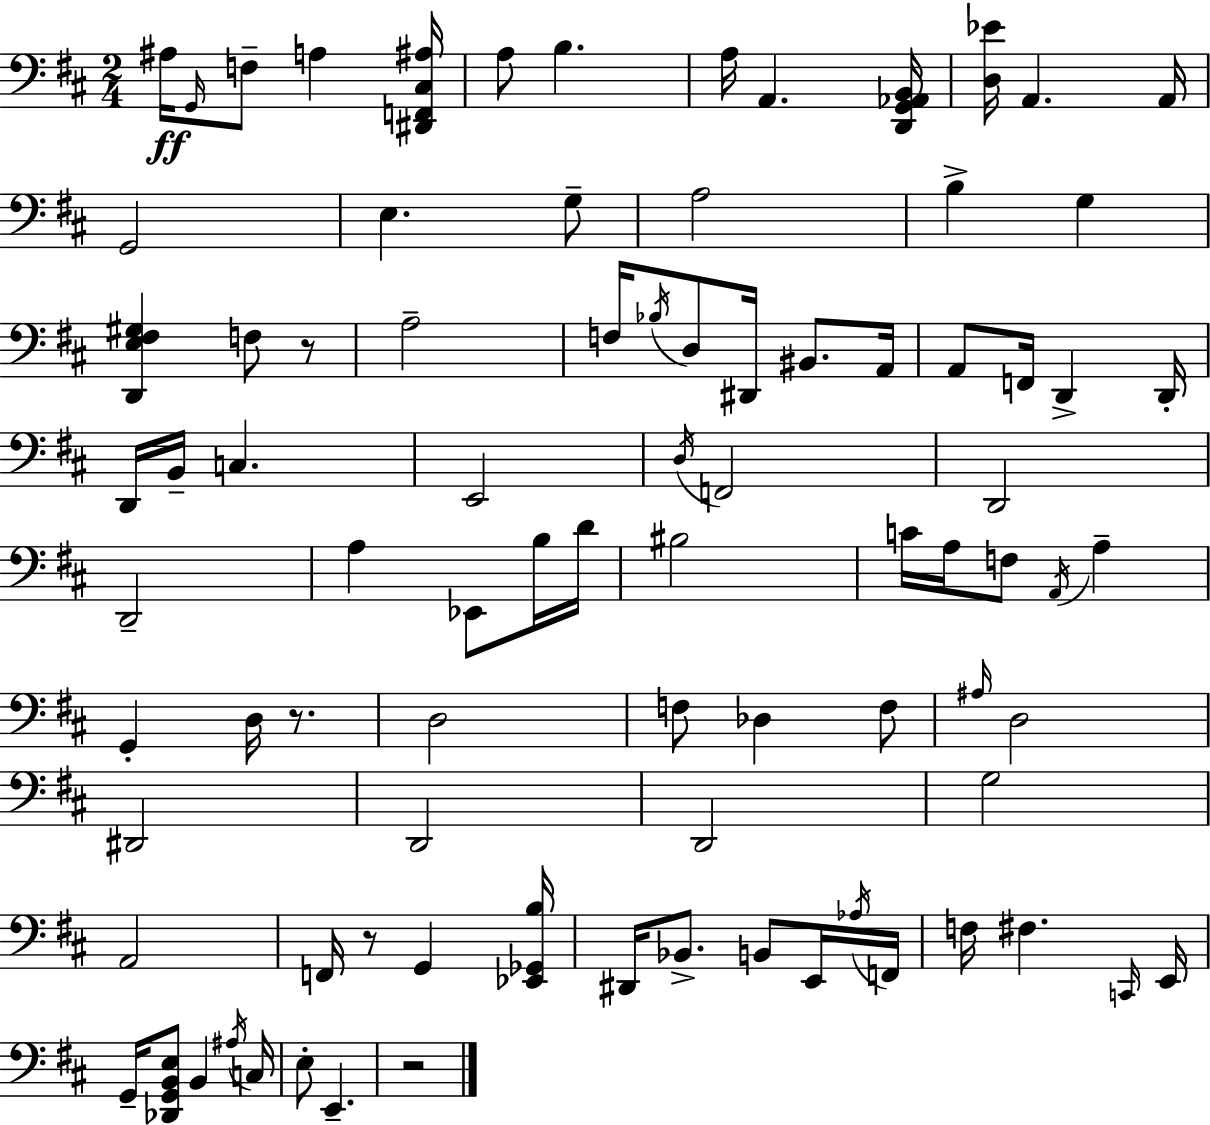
A#3/s {G2/s} F3/e A3/q [D#2,F2,C#3,A#3]/s A3/e B3/q. A3/s A2/q. [D2,G2,Ab2,B2]/s [D3,Eb4]/s A2/q. A2/s G2/h E3/q. G3/e A3/h B3/q G3/q [D2,E3,F#3,G#3]/q F3/e R/e A3/h F3/s {Bb3/s} D3/e D#2/s B#2/e. A2/s A2/e F2/s D2/q D2/s D2/s B2/s C3/q. E2/h {D3/s} F2/h D2/h D2/h A3/q Eb2/e B3/s D4/s B#3/h C4/s A3/s F3/e {A2/s} A3/q G2/q D3/s R/e. D3/h F3/e Db3/q F3/e {A#3/s} D3/h D#2/h D2/h D2/h G3/h A2/h F2/s R/e G2/q [Eb2,Gb2,B3]/s D#2/s Bb2/e. B2/e E2/s {Ab3/s} F2/s F3/s F#3/q. {C2/s} E2/s G2/s [Db2,G2,B2,E3]/e B2/q {A#3/s} C3/s E3/e E2/q. R/h